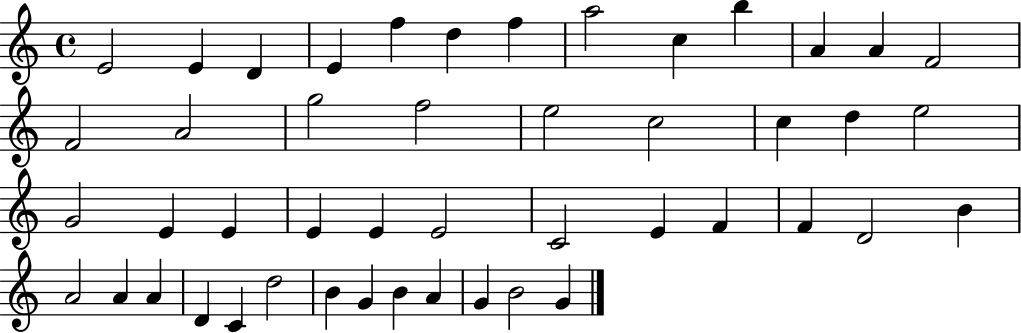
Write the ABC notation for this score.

X:1
T:
M:C
L:1/8
K:C
E4 E2 D2 | E2 f2 d2 f2 | a4 c2 b2 | A2 A2 F4 |
F4 A4 | g4 f4 | e4 c4 | c2 d2 e4 |
G4 E2 E2 | E2 E2 E4 | C4 E2 F2 | F2 D4 B2 |
A4 A2 A2 | D2 C2 d4 | B2 G2 B2 A2 | G2 B4 G2 |]